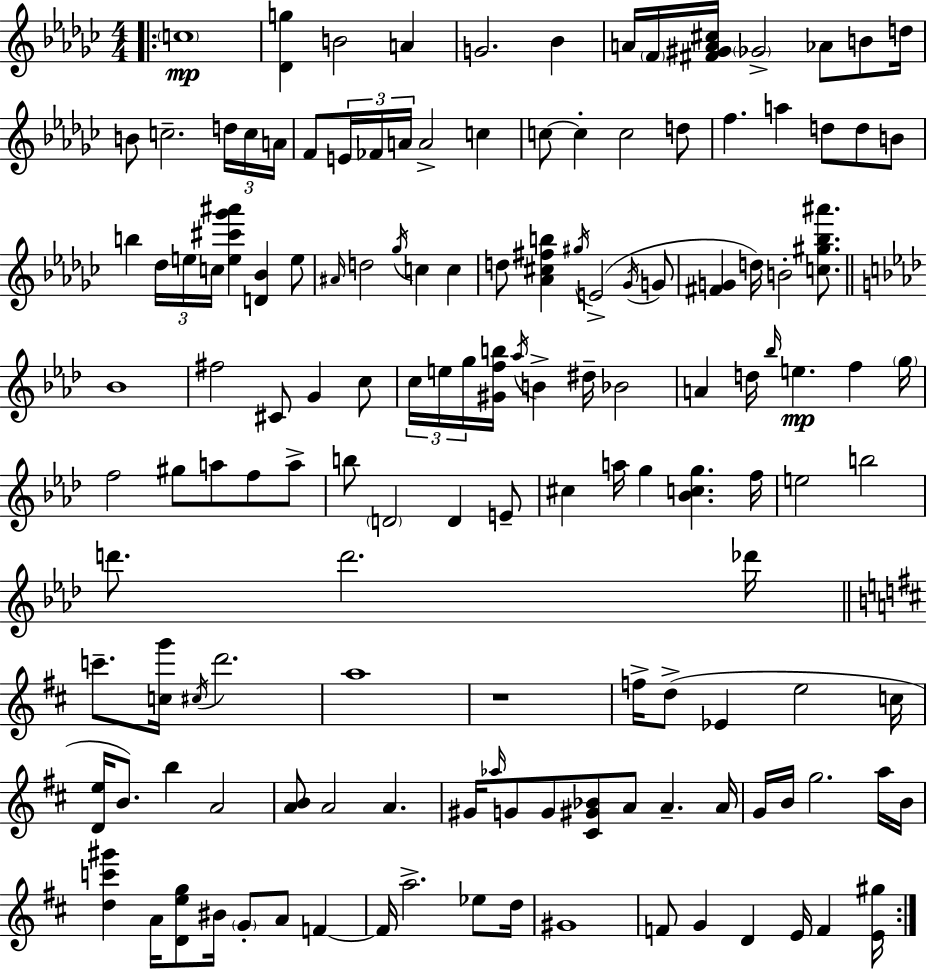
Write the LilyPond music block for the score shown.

{
  \clef treble
  \numericTimeSignature
  \time 4/4
  \key ees \minor
  \repeat volta 2 { \bar ".|:" \parenthesize c''1\mp | <des' g''>4 b'2 a'4 | g'2. bes'4 | a'16 \parenthesize f'16 <fis' gis' a' cis''>16 \parenthesize ges'2-> aes'8 b'8 d''16 | \break b'8 c''2.-- \tuplet 3/2 { d''16 c''16 a'16 } | f'8 \tuplet 3/2 { e'16 fes'16 a'16 } a'2-> c''4 | c''8~ c''4-. c''2 d''8 | f''4. a''4 d''8 d''8 b'8 | \break b''4 \tuplet 3/2 { des''16 e''16 c''16 } <e'' cis''' ges''' ais'''>4 <d' bes'>4 e''8 | \grace { ais'16 } d''2 \acciaccatura { ges''16 } c''4 c''4 | d''8 <aes' cis'' fis'' b''>4 \acciaccatura { gis''16 } e'2->( \acciaccatura { ges'16 } g'8 | <fis' g'>4 d''16) b'2-. <c'' gis'' bes'' ais'''>8. | \break \bar "||" \break \key f \minor bes'1 | fis''2 cis'8 g'4 c''8 | \tuplet 3/2 { c''16 e''16 g''16 } <gis' f'' b''>16 \acciaccatura { aes''16 } b'4-> dis''16-- bes'2 | a'4 d''16 \grace { bes''16 } e''4.\mp f''4 \parenthesize g''16 | \break f''2 gis''8 a''8 f''8 a''8-> | b''8 \parenthesize d'2 d'4 e'8-- | cis''4 a''16 g''4 <bes' c'' g''>4. f''16 | e''2 b''2 | \break d'''8. d'''2. des'''16 | \bar "||" \break \key d \major c'''8.-- <c'' g'''>16 \acciaccatura { cis''16 } d'''2. | a''1 | r1 | f''16-> d''8->( ees'4 e''2 c''16 | \break <d' e''>16 b'8.) b''4 a'2 | <a' b'>8 a'2 a'4. | gis'16 \grace { aes''16 } g'8 g'8 <cis' gis' bes'>8 a'8 a'4.-- a'16 | g'16 b'16 g''2. a''16 b'16 | \break <d'' c''' gis'''>4 a'16 <d' e'' g''>8 bis'16 \parenthesize g'8-. a'8 f'4~ | f'16 a''2.-> ees''8 d''16 | gis'1 | f'8 g'4 d'4 e'16 f'4 <e' gis''>16 | \break }
}